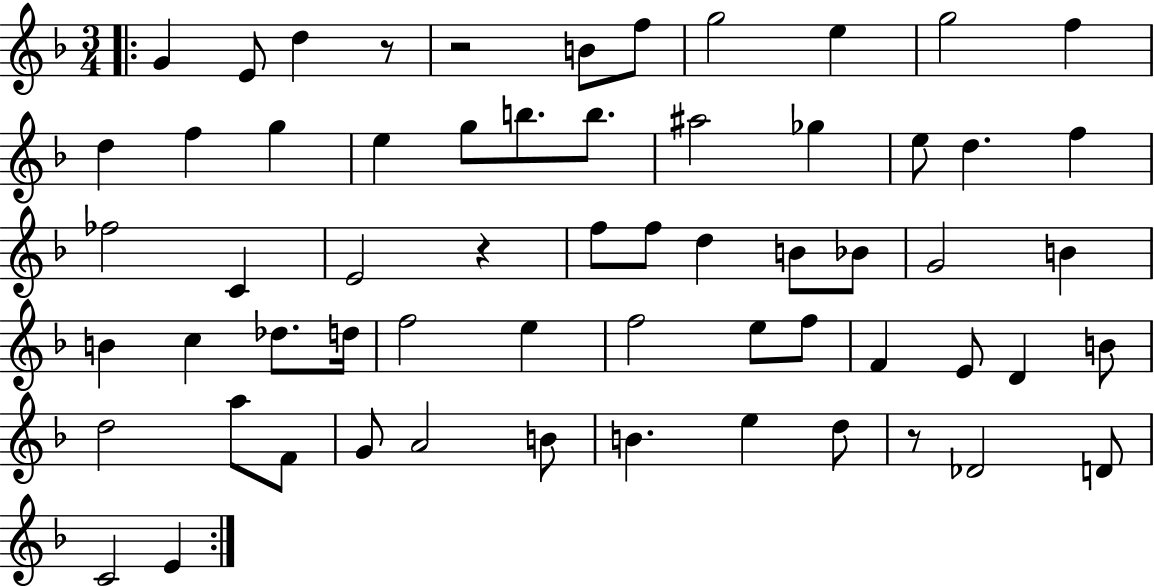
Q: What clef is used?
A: treble